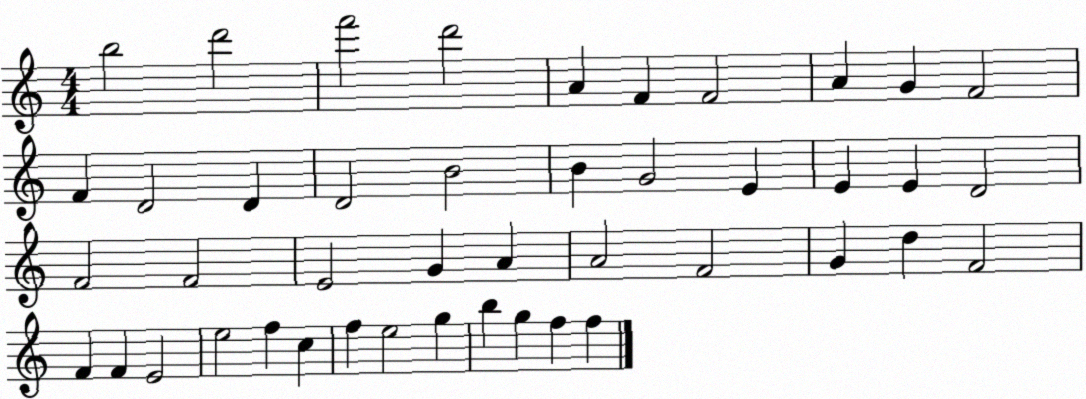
X:1
T:
M:4/4
L:1/8
K:C
b4 d'4 | f'4 d'4 | A2 F2 F4 | A2 G2 F4 |
F2 D4 D2 | D4 B4 | B2 G4 E2 | E2 E2 D4 |
F4 F4 | E4 G2 A2 | A4 F4 | G2 d2 F4 |
F2 F2 E4 | e4 f2 c2 | f2 e4 g2 | b2 g2 f2 f2 |]